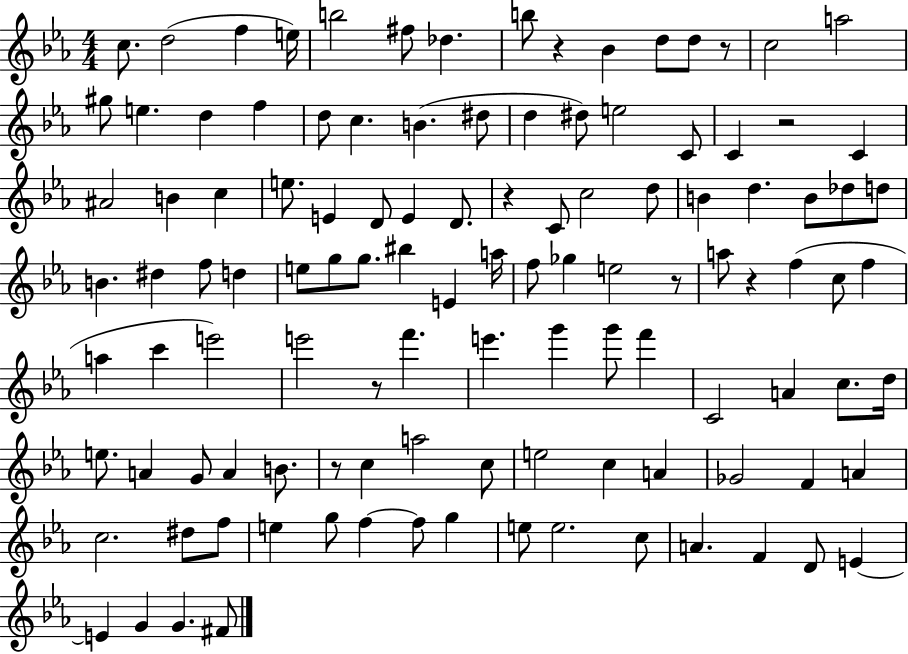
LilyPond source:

{
  \clef treble
  \numericTimeSignature
  \time 4/4
  \key ees \major
  c''8. d''2( f''4 e''16) | b''2 fis''8 des''4. | b''8 r4 bes'4 d''8 d''8 r8 | c''2 a''2 | \break gis''8 e''4. d''4 f''4 | d''8 c''4. b'4.( dis''8 | d''4 dis''8) e''2 c'8 | c'4 r2 c'4 | \break ais'2 b'4 c''4 | e''8. e'4 d'8 e'4 d'8. | r4 c'8 c''2 d''8 | b'4 d''4. b'8 des''8 d''8 | \break b'4. dis''4 f''8 d''4 | e''8 g''8 g''8. bis''4 e'4 a''16 | f''8 ges''4 e''2 r8 | a''8 r4 f''4( c''8 f''4 | \break a''4 c'''4 e'''2) | e'''2 r8 f'''4. | e'''4. g'''4 g'''8 f'''4 | c'2 a'4 c''8. d''16 | \break e''8. a'4 g'8 a'4 b'8. | r8 c''4 a''2 c''8 | e''2 c''4 a'4 | ges'2 f'4 a'4 | \break c''2. dis''8 f''8 | e''4 g''8 f''4~ f''8 g''4 | e''8 e''2. c''8 | a'4. f'4 d'8 e'4~ | \break e'4 g'4 g'4. fis'8 | \bar "|."
}